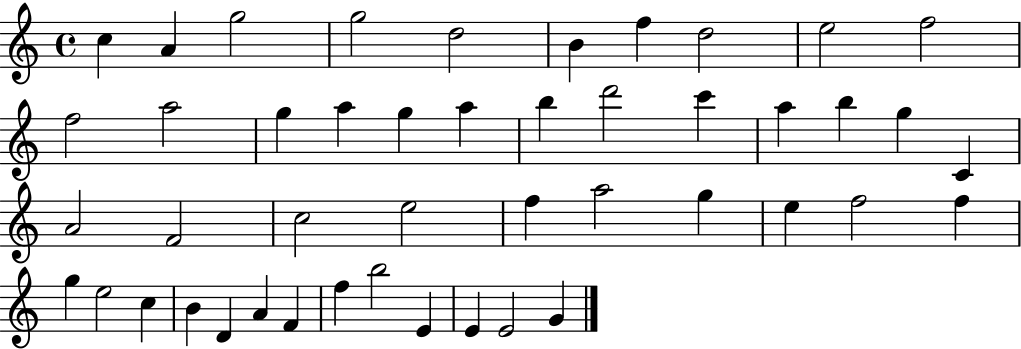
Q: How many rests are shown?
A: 0